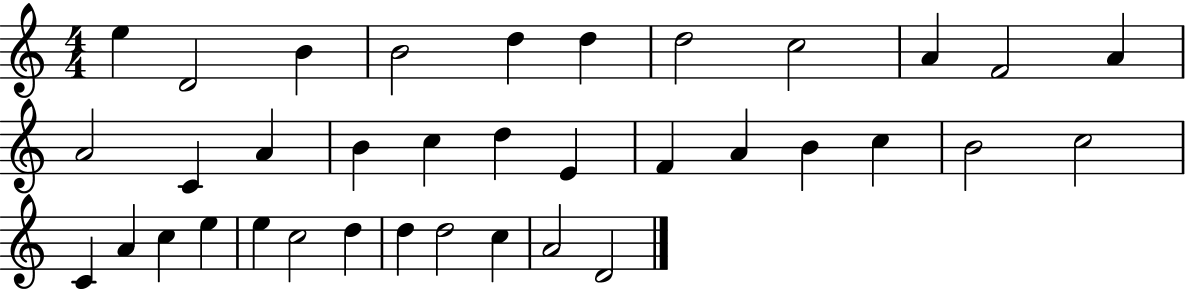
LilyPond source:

{
  \clef treble
  \numericTimeSignature
  \time 4/4
  \key c \major
  e''4 d'2 b'4 | b'2 d''4 d''4 | d''2 c''2 | a'4 f'2 a'4 | \break a'2 c'4 a'4 | b'4 c''4 d''4 e'4 | f'4 a'4 b'4 c''4 | b'2 c''2 | \break c'4 a'4 c''4 e''4 | e''4 c''2 d''4 | d''4 d''2 c''4 | a'2 d'2 | \break \bar "|."
}